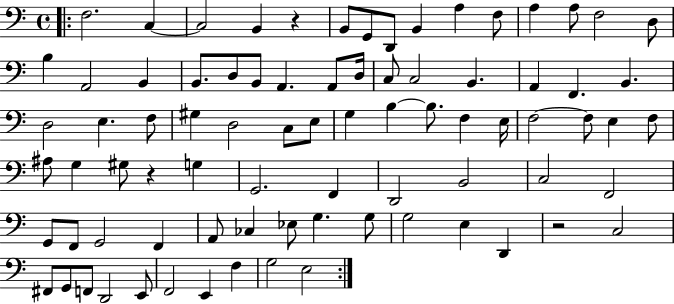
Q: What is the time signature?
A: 4/4